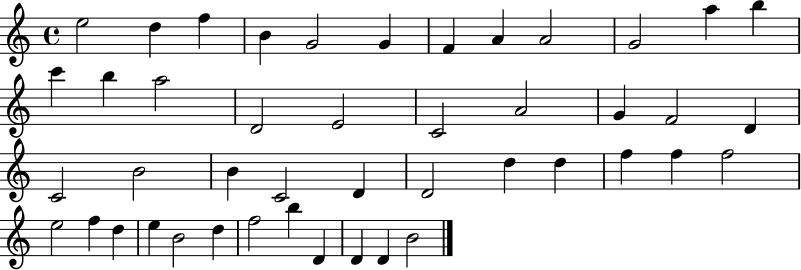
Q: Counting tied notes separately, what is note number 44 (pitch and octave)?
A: D4